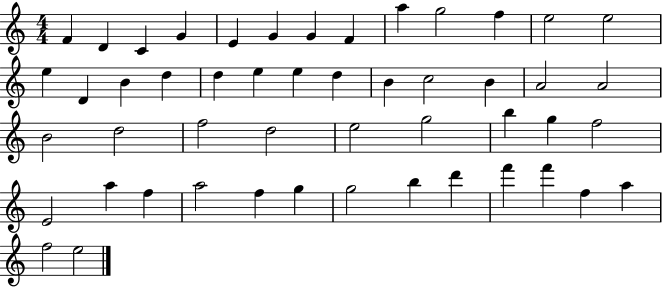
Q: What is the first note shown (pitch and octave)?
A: F4